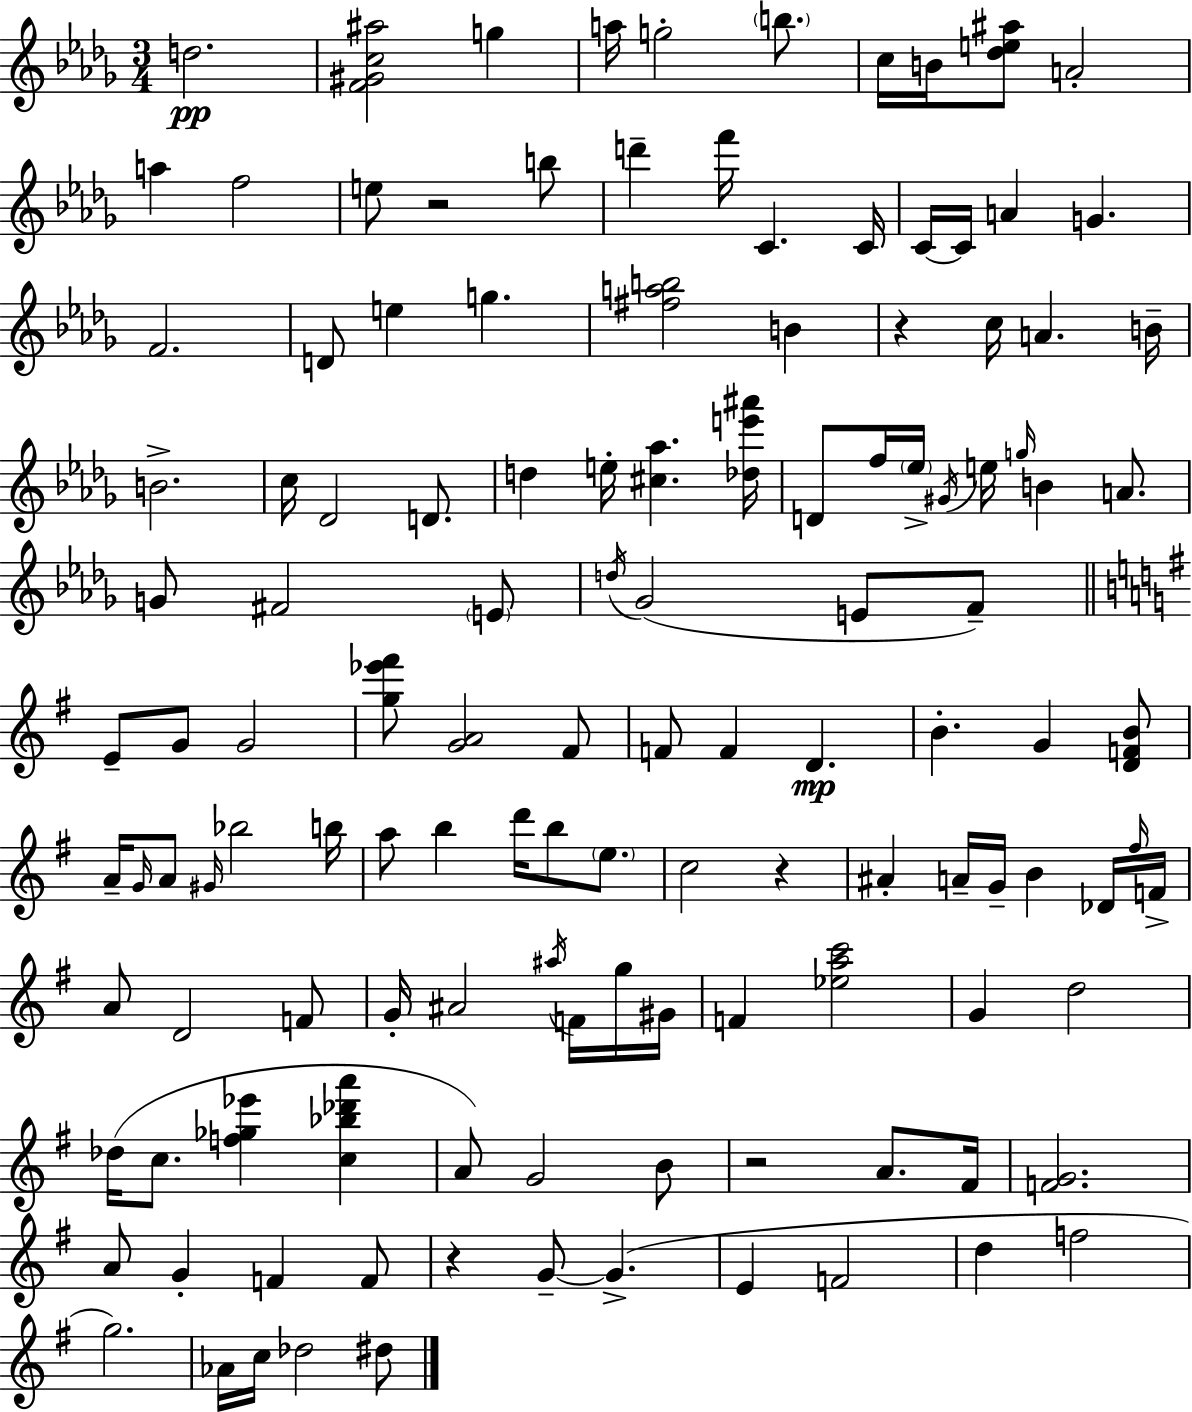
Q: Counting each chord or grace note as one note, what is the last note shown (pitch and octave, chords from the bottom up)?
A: D#5